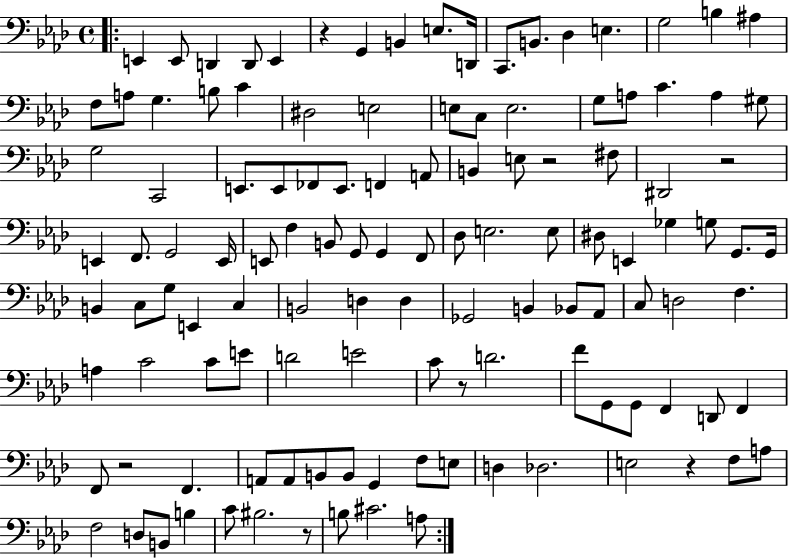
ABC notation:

X:1
T:
M:C
L:1/8
K:Ab clef=bass
|: =E,,2 =E,, =D,,2 =D,, =E,,2 | z2 G,,2 =B,,2 =E,3/2 =D,,/2 | C,,3/2 =B,,3/2 D,2 =E,3 | G,4 =B,2 ^A,2 |
F, =A, G,3 =B, C2 | ^D,4 =E,4 | =E, C, =E,6 | G, =A, C3 =A,2 ^G, |
G,4 C,,4 | =E,,3/2 =E,, _F,, =E,,3/2 =F,,2 =A,, | =B,,2 =E, z4 ^F, | ^D,,4 z4 |
=E,,2 F,,3/2 G,,4 =E,,/2 | =E,, F,2 =B,, G,, G,,2 F,, | D, =E,6 =E, | ^D, =E,,2 _G,2 =G, =G,,3/2 =G,,/2 |
=B,,2 C, G, =E,,2 C,2 | =B,,4 =D,2 =D,2 | _G,,4 =B,,2 _B,, A,, | C, =D,4 F,3 |
=A,2 C4 C =E | =D4 =E4 | C z =D6 | F G,, G,, F,,2 =D,, F,,2 |
F,, z4 F,,3 | =A,, =A,, =B,, =B,, G,,2 F, =E, | =D,2 _D,6 | =E,4 z2 F, =A, |
F,4 =D, =B,, =B,2 | C ^B,6 z | =B, ^C6 =A, :|